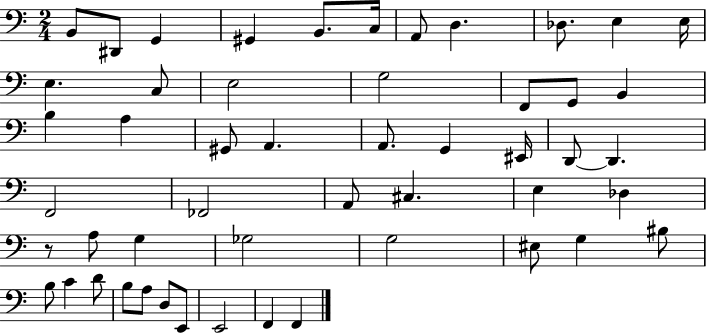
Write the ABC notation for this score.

X:1
T:
M:2/4
L:1/8
K:C clef=bass
B,, ^D,, G,,2 | ^G,,2 B,,3/2 C,/2 | A,, D,3 | _D,3/2 E,2 E,/2 |
E,3 C, | E,4 | G,4 | F,, G,, B,,2 |
B,2 A,2 | ^G,, A,,3 | A,,3/2 G,,2 ^E,,/2 | D,,- D,,3 |
F,,4 | _F,,4 | A,, ^C,3 | E,2 _D,2 |
z A, G,2 | _G,4 | G,4 | ^E, G,2 ^B, |
B, C2 D | B, A, D, E,, | E,,4 | F,,2 F,,2 |]